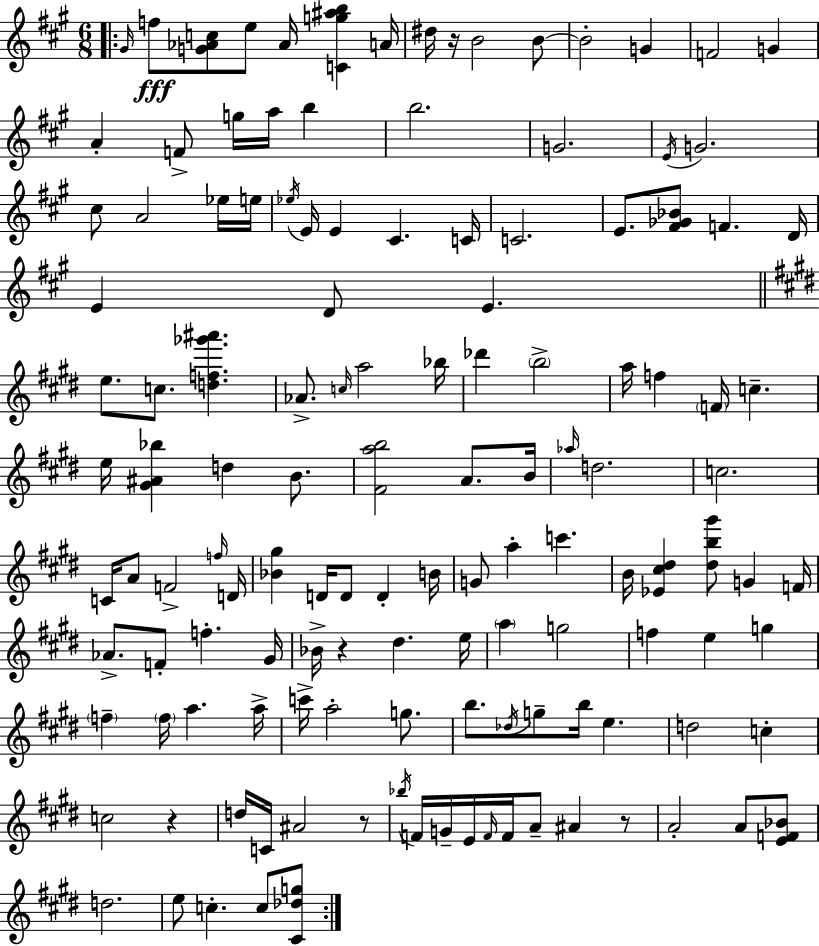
{
  \clef treble
  \numericTimeSignature
  \time 6/8
  \key a \major
  \repeat volta 2 { \bar ".|:" \grace { gis'16 }\fff f''8 <g' aes' c''>8 e''8 aes'16 <c' g'' ais'' b''>4 a'16 | dis''16 r16 b'2 b'8~ | b'2-. g'4 | f'2 g'4 | \break a'4-. f'8-> g''16 a''16 b''4 | b''2. | g'2. | \acciaccatura { e'16 } g'2. | \break cis''8 a'2 ees''16 e''16 | \acciaccatura { ees''16 } e'16 e'4 cis'4. c'16 | c'2. | e'8. <fis' ges' bes'>8 f'4. d'16 | \break e'4 d'8 e'4. | \bar "||" \break \key e \major e''8. c''8. <d'' f'' ges''' ais'''>4. | aes'8.-> \grace { c''16 } a''2 bes''16 | des'''4 \parenthesize b''2-> | a''16 f''4 \parenthesize f'16 c''4.-- | \break e''16 <gis' ais' bes''>4 d''4 b'8. | <fis' a'' b''>2 a'8. b'16 | \grace { aes''16 } d''2. | c''2. | \break c'16 a'8 f'2-> \grace { f''16 } d'16 | <bes' gis''>4 d'16 d'8 d'4-. b'16 | g'8 a''4-. c'''4. | b'16 <ees' cis'' dis''>4 <dis'' b'' gis'''>8 g'4 f'16 | \break aes'8.-> f'8-. f''4.-. gis'16 | bes'16-> r4 dis''4. e''16 | \parenthesize a''4 g''2 | f''4 e''4 g''4 | \break \parenthesize f''4-- \parenthesize f''16 a''4. a''16-> | c'''16-> a''2-. g''8. | b''8. \acciaccatura { des''16 } g''8-- b''16 e''4. | d''2 c''4-. | \break c''2 r4 | d''16 c'16 ais'2 r8 | \acciaccatura { bes''16 } f'16 g'16-- e'16 \grace { f'16 } f'16 a'8-- ais'4 r8 | a'2-. a'8 <e' f' bes'>8 | \break d''2. | e''8 c''4.-. c''8 <cis' des'' g''>8 | }
}